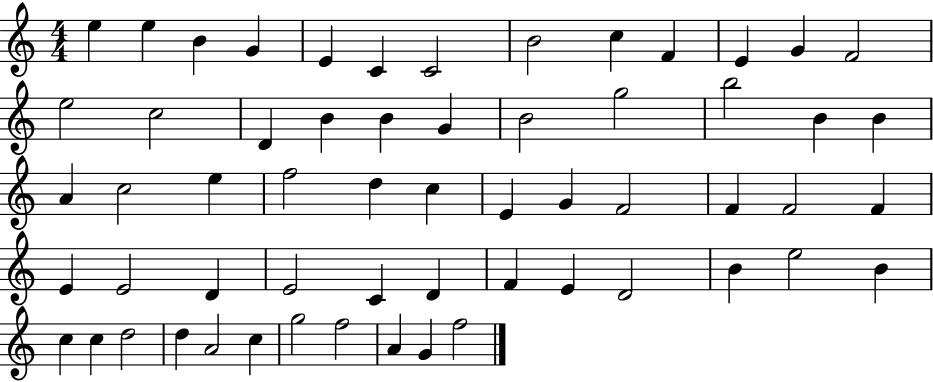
X:1
T:
M:4/4
L:1/8
K:C
e2 e2 B2 G2 | E2 C2 C4 | B4 c2 F2 | E2 G2 F4 |
e4 c4 | D2 B2 B2 G2 | B4 g4 | b4 B2 B2 |
A2 c4 e2 | f4 d2 c2 | E2 G2 F4 | F2 F4 F2 |
E2 E4 D2 | E4 C2 D2 | F2 E2 D4 | B2 e4 B2 |
c2 c2 d4 | d2 A4 c2 | g4 f4 | A2 G2 f4 |]